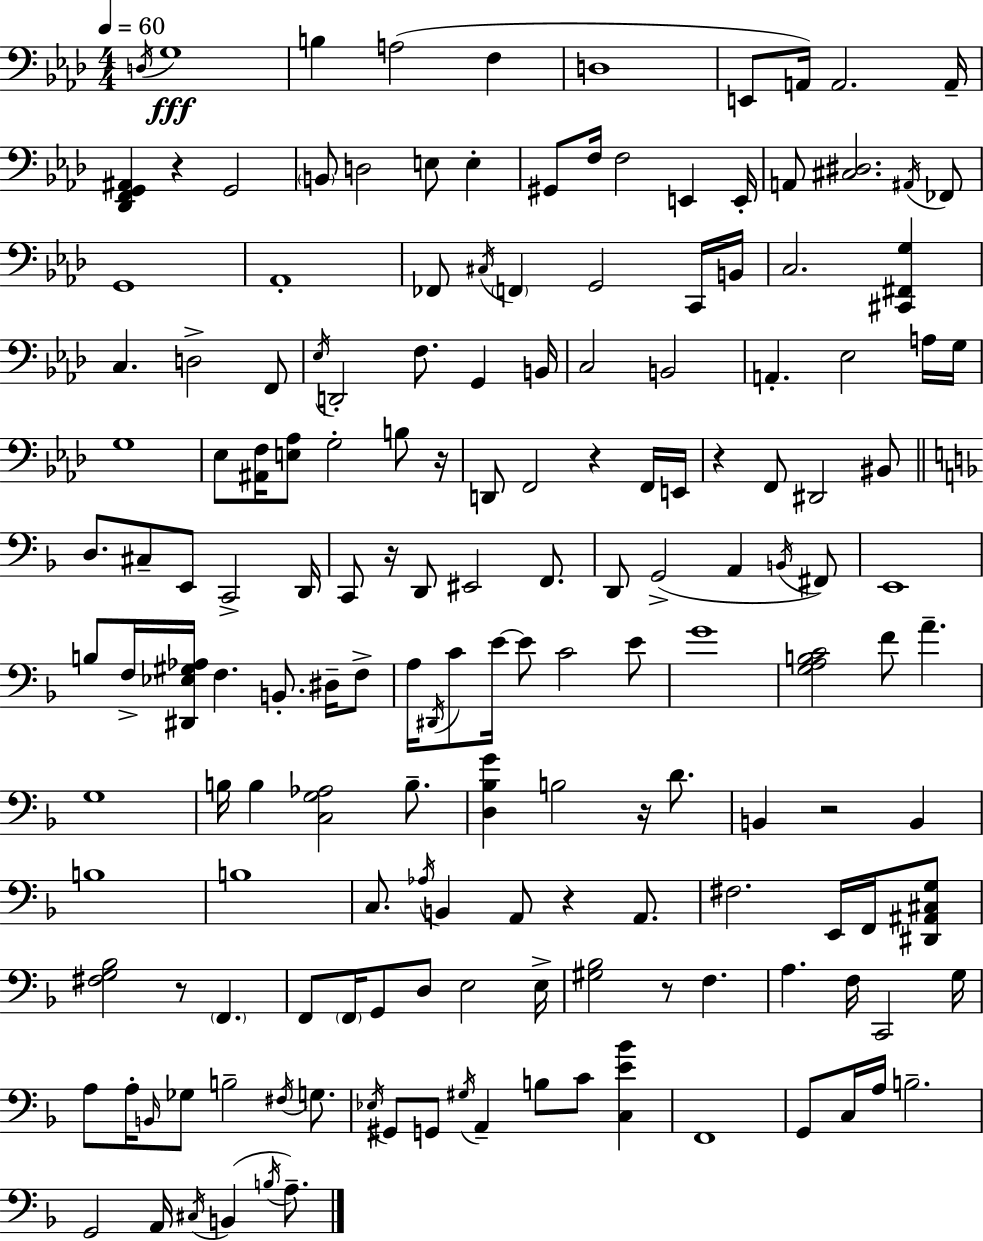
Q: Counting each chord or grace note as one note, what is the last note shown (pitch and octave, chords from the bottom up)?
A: A3